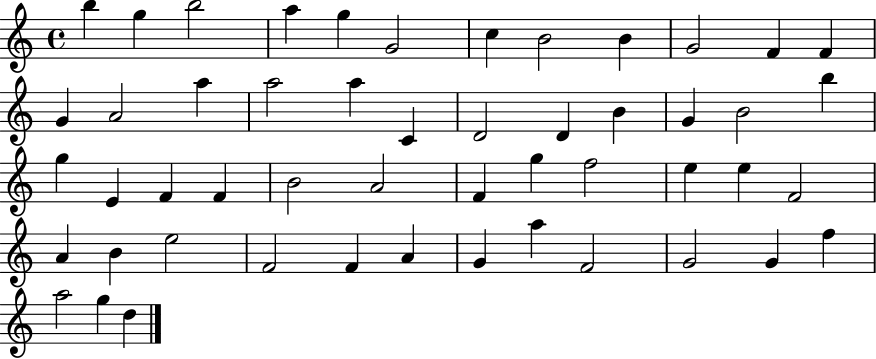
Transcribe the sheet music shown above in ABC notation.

X:1
T:
M:C
L:1/8
K:C
b2 g2 b4 | a2 g2 G4 | c2 B4 B2 | G4 F2 F2 |
G2 A4 a2 | a4 a2 C2 | D4 D2 B2 | G2 B4 b2 |
g2 E2 F2 F2 | B4 A4 | F2 g2 f4 | e2 e2 F4 |
A2 B2 e4 | F4 F2 A2 | G2 a2 F4 | G4 G2 f2 |
a4 g2 d2 |]